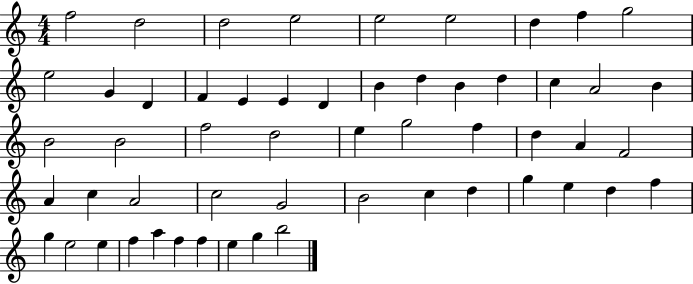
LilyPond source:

{
  \clef treble
  \numericTimeSignature
  \time 4/4
  \key c \major
  f''2 d''2 | d''2 e''2 | e''2 e''2 | d''4 f''4 g''2 | \break e''2 g'4 d'4 | f'4 e'4 e'4 d'4 | b'4 d''4 b'4 d''4 | c''4 a'2 b'4 | \break b'2 b'2 | f''2 d''2 | e''4 g''2 f''4 | d''4 a'4 f'2 | \break a'4 c''4 a'2 | c''2 g'2 | b'2 c''4 d''4 | g''4 e''4 d''4 f''4 | \break g''4 e''2 e''4 | f''4 a''4 f''4 f''4 | e''4 g''4 b''2 | \bar "|."
}